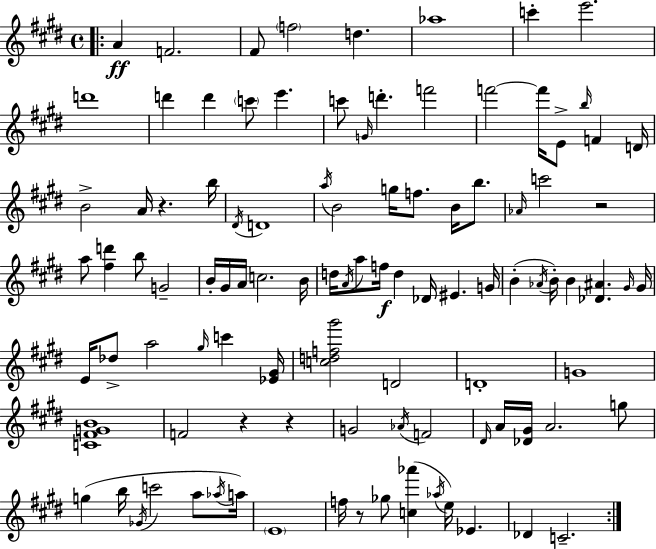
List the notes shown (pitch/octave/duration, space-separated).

A4/q F4/h. F#4/e F5/h D5/q. Ab5/w C6/q E6/h. D6/w D6/q D6/q C6/e E6/q. C6/e {G4/s} D6/q. F6/h F6/h F6/s E4/e {B5/s} F4/q D4/s B4/h A4/s R/q. B5/s {D#4/s} D4/w {A5/s} B4/h G5/s F5/e. B4/s B5/e. {Ab4/s} C6/h R/h A5/e [F#5,D6]/q B5/e G4/h B4/s G#4/s A4/s C5/h. B4/s D5/s {A4/s} A5/e F5/s D5/q Db4/s E#4/q. G4/s B4/q {Ab4/s} B4/s B4/q [Db4,A#4]/q. {G#4/s} G#4/s E4/s Db5/e A5/h {G#5/s} C6/q [Eb4,G#4]/s [C5,D5,F5,G#6]/h D4/h D4/w G4/w [C4,F#4,G4,B4]/w F4/h R/q R/q G4/h {Ab4/s} F4/h {D#4/s} A4/s [Db4,G#4]/s A4/h. G5/e G5/q B5/s {Gb4/s} C6/h A5/e {Ab5/s} A5/s E4/w F5/s R/e Gb5/e [C5,Ab6]/q {Ab5/s} E5/s Eb4/q. Db4/q C4/h.